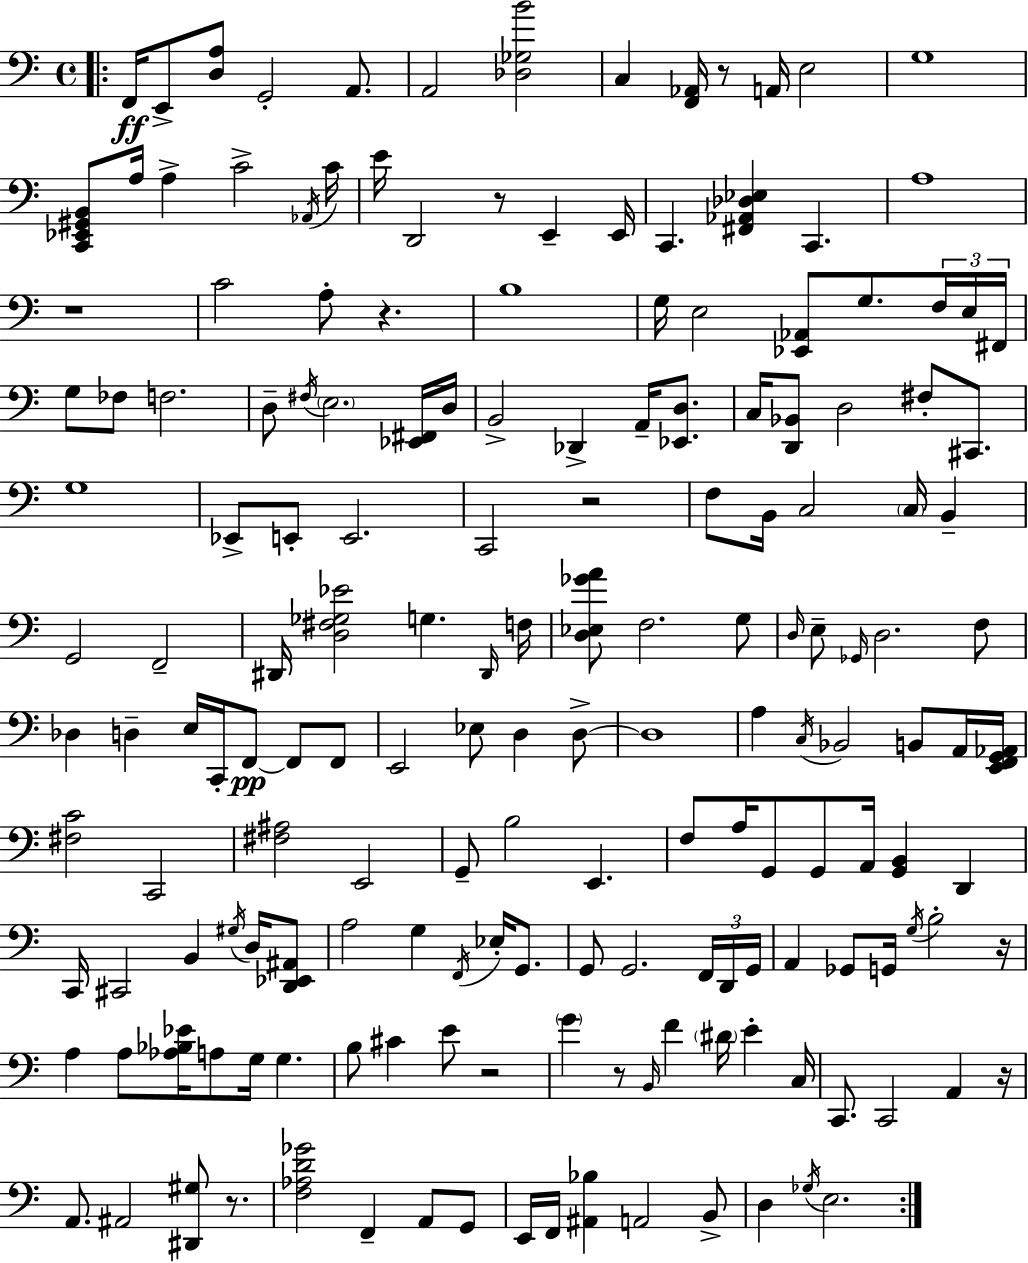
F2/s E2/e [D3,A3]/e G2/h A2/e. A2/h [Db3,Gb3,B4]/h C3/q [F2,Ab2]/s R/e A2/s E3/h G3/w [C2,Eb2,G#2,B2]/e A3/s A3/q C4/h {Ab2/s} C4/s E4/s D2/h R/e E2/q E2/s C2/q. [F#2,Ab2,Db3,Eb3]/q C2/q. A3/w R/w C4/h A3/e R/q. B3/w G3/s E3/h [Eb2,Ab2]/e G3/e. 3(F3/s E3/s F#2/s) G3/e Fb3/e F3/h. D3/e {F#3/s} E3/h. [Eb2,F#2]/s D3/s B2/h Db2/q A2/s [Eb2,D3]/e. C3/s [D2,Bb2]/e D3/h F#3/e C#2/e. G3/w Eb2/e E2/e E2/h. C2/h R/h F3/e B2/s C3/h C3/s B2/q G2/h F2/h D#2/s [D3,F#3,Gb3,Eb4]/h G3/q. {D#2/s} F3/s [D3,Eb3,Gb4,A4]/e F3/h. G3/e {D3/s} E3/e {Gb2/s} D3/h. F3/e Db3/q D3/q E3/s C2/s F2/e F2/e F2/e E2/h Eb3/e D3/q D3/e D3/w A3/q {C3/s} Bb2/h B2/e A2/s [E2,F2,G2,Ab2]/s [F#3,C4]/h C2/h [F#3,A#3]/h E2/h G2/e B3/h E2/q. F3/e A3/s G2/e G2/e A2/s [G2,B2]/q D2/q C2/s C#2/h B2/q {G#3/s} D3/s [D2,Eb2,A#2]/e A3/h G3/q {F2/s} Eb3/s G2/e. G2/e G2/h. 3(F2/s D2/s G2/s) A2/q Gb2/e G2/s {G3/s} B3/h R/s A3/q A3/e [Ab3,Bb3,Eb4]/s A3/e G3/s G3/q. B3/e C#4/q E4/e R/h G4/q R/e {B2/s} F4/q D#4/s E4/q C3/s C2/e. C2/h A2/q R/s A2/e. A#2/h [D#2,G#3]/e R/e. [F3,Ab3,D4,Gb4]/h F2/q A2/e G2/e E2/s F2/s [A#2,Bb3]/q A2/h B2/e D3/q {Gb3/s} E3/h.